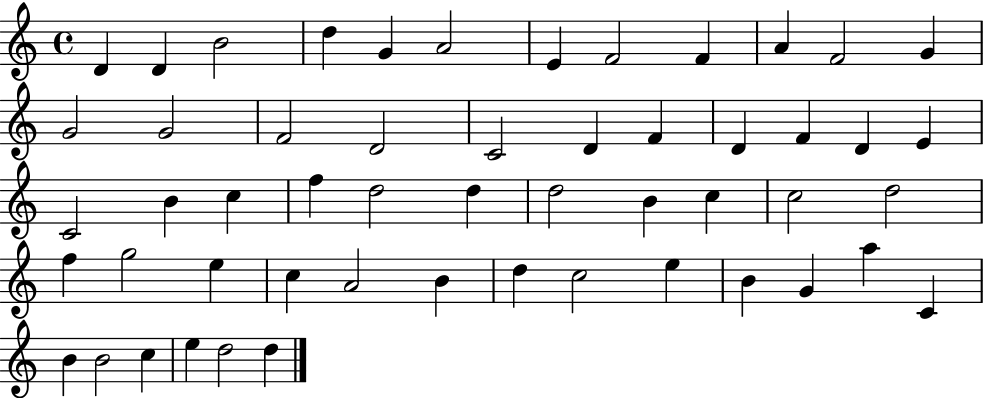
D4/q D4/q B4/h D5/q G4/q A4/h E4/q F4/h F4/q A4/q F4/h G4/q G4/h G4/h F4/h D4/h C4/h D4/q F4/q D4/q F4/q D4/q E4/q C4/h B4/q C5/q F5/q D5/h D5/q D5/h B4/q C5/q C5/h D5/h F5/q G5/h E5/q C5/q A4/h B4/q D5/q C5/h E5/q B4/q G4/q A5/q C4/q B4/q B4/h C5/q E5/q D5/h D5/q